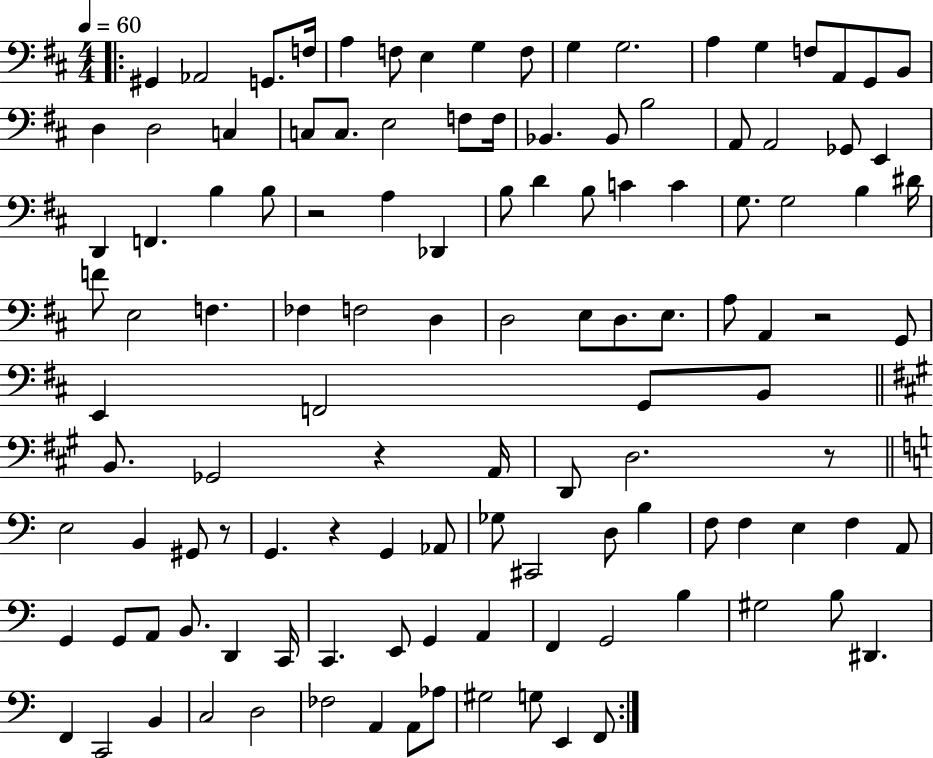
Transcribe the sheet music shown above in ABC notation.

X:1
T:
M:4/4
L:1/8
Q:1/4=60
K:D clef=bass
|: ^G,,2 _A,,4 =G,,3/2 =F,/2 | A,2 =F, E,2 G,2 =F, | G,2 G,6 | A,2 G,2 =F, A,, G,, B,, |
D,2 D,4 =C,2 | =C, =C,3/2 E,4 =F, =F,/2 | _B,,3 _B,, =B,4 | A,, A,,4 _G,, E,,2 |
D,,2 =F,,3 B,2 B, | z4 A,2 _D,,2 | B, D2 B, =C2 =C2 | G,3/2 G,4 B,2 ^D/2 |
=F E,4 =F,3 | _F,2 =F,4 D,2 | D,4 E, D,3/2 E,3/2 | A, A,,2 z4 G,, |
E,,2 =F,,4 G,, B,, ||
K:A clef=bass
B,,3/2 _G,,4 z2 A,,/2 | D,, D,6 z ||
K:C clef=bass
E,4 B,,2 ^G,, z | G,,3 z2 G,,2 _A,, | _G, ^C,,4 D, B,2 | F, F,2 E,2 F,2 A,, |
G,,2 G,, A,, B,,3/2 D,,2 C,,/2 | C,,3 E,, G,,2 A,,2 | F,,2 G,,4 B,2 | ^G,4 B, ^D,,3 |
F,,2 C,,4 B,,2 | C,4 D,4 | _F,4 A,,2 A,, _A, | ^G,4 =G, E,,2 F,, :|